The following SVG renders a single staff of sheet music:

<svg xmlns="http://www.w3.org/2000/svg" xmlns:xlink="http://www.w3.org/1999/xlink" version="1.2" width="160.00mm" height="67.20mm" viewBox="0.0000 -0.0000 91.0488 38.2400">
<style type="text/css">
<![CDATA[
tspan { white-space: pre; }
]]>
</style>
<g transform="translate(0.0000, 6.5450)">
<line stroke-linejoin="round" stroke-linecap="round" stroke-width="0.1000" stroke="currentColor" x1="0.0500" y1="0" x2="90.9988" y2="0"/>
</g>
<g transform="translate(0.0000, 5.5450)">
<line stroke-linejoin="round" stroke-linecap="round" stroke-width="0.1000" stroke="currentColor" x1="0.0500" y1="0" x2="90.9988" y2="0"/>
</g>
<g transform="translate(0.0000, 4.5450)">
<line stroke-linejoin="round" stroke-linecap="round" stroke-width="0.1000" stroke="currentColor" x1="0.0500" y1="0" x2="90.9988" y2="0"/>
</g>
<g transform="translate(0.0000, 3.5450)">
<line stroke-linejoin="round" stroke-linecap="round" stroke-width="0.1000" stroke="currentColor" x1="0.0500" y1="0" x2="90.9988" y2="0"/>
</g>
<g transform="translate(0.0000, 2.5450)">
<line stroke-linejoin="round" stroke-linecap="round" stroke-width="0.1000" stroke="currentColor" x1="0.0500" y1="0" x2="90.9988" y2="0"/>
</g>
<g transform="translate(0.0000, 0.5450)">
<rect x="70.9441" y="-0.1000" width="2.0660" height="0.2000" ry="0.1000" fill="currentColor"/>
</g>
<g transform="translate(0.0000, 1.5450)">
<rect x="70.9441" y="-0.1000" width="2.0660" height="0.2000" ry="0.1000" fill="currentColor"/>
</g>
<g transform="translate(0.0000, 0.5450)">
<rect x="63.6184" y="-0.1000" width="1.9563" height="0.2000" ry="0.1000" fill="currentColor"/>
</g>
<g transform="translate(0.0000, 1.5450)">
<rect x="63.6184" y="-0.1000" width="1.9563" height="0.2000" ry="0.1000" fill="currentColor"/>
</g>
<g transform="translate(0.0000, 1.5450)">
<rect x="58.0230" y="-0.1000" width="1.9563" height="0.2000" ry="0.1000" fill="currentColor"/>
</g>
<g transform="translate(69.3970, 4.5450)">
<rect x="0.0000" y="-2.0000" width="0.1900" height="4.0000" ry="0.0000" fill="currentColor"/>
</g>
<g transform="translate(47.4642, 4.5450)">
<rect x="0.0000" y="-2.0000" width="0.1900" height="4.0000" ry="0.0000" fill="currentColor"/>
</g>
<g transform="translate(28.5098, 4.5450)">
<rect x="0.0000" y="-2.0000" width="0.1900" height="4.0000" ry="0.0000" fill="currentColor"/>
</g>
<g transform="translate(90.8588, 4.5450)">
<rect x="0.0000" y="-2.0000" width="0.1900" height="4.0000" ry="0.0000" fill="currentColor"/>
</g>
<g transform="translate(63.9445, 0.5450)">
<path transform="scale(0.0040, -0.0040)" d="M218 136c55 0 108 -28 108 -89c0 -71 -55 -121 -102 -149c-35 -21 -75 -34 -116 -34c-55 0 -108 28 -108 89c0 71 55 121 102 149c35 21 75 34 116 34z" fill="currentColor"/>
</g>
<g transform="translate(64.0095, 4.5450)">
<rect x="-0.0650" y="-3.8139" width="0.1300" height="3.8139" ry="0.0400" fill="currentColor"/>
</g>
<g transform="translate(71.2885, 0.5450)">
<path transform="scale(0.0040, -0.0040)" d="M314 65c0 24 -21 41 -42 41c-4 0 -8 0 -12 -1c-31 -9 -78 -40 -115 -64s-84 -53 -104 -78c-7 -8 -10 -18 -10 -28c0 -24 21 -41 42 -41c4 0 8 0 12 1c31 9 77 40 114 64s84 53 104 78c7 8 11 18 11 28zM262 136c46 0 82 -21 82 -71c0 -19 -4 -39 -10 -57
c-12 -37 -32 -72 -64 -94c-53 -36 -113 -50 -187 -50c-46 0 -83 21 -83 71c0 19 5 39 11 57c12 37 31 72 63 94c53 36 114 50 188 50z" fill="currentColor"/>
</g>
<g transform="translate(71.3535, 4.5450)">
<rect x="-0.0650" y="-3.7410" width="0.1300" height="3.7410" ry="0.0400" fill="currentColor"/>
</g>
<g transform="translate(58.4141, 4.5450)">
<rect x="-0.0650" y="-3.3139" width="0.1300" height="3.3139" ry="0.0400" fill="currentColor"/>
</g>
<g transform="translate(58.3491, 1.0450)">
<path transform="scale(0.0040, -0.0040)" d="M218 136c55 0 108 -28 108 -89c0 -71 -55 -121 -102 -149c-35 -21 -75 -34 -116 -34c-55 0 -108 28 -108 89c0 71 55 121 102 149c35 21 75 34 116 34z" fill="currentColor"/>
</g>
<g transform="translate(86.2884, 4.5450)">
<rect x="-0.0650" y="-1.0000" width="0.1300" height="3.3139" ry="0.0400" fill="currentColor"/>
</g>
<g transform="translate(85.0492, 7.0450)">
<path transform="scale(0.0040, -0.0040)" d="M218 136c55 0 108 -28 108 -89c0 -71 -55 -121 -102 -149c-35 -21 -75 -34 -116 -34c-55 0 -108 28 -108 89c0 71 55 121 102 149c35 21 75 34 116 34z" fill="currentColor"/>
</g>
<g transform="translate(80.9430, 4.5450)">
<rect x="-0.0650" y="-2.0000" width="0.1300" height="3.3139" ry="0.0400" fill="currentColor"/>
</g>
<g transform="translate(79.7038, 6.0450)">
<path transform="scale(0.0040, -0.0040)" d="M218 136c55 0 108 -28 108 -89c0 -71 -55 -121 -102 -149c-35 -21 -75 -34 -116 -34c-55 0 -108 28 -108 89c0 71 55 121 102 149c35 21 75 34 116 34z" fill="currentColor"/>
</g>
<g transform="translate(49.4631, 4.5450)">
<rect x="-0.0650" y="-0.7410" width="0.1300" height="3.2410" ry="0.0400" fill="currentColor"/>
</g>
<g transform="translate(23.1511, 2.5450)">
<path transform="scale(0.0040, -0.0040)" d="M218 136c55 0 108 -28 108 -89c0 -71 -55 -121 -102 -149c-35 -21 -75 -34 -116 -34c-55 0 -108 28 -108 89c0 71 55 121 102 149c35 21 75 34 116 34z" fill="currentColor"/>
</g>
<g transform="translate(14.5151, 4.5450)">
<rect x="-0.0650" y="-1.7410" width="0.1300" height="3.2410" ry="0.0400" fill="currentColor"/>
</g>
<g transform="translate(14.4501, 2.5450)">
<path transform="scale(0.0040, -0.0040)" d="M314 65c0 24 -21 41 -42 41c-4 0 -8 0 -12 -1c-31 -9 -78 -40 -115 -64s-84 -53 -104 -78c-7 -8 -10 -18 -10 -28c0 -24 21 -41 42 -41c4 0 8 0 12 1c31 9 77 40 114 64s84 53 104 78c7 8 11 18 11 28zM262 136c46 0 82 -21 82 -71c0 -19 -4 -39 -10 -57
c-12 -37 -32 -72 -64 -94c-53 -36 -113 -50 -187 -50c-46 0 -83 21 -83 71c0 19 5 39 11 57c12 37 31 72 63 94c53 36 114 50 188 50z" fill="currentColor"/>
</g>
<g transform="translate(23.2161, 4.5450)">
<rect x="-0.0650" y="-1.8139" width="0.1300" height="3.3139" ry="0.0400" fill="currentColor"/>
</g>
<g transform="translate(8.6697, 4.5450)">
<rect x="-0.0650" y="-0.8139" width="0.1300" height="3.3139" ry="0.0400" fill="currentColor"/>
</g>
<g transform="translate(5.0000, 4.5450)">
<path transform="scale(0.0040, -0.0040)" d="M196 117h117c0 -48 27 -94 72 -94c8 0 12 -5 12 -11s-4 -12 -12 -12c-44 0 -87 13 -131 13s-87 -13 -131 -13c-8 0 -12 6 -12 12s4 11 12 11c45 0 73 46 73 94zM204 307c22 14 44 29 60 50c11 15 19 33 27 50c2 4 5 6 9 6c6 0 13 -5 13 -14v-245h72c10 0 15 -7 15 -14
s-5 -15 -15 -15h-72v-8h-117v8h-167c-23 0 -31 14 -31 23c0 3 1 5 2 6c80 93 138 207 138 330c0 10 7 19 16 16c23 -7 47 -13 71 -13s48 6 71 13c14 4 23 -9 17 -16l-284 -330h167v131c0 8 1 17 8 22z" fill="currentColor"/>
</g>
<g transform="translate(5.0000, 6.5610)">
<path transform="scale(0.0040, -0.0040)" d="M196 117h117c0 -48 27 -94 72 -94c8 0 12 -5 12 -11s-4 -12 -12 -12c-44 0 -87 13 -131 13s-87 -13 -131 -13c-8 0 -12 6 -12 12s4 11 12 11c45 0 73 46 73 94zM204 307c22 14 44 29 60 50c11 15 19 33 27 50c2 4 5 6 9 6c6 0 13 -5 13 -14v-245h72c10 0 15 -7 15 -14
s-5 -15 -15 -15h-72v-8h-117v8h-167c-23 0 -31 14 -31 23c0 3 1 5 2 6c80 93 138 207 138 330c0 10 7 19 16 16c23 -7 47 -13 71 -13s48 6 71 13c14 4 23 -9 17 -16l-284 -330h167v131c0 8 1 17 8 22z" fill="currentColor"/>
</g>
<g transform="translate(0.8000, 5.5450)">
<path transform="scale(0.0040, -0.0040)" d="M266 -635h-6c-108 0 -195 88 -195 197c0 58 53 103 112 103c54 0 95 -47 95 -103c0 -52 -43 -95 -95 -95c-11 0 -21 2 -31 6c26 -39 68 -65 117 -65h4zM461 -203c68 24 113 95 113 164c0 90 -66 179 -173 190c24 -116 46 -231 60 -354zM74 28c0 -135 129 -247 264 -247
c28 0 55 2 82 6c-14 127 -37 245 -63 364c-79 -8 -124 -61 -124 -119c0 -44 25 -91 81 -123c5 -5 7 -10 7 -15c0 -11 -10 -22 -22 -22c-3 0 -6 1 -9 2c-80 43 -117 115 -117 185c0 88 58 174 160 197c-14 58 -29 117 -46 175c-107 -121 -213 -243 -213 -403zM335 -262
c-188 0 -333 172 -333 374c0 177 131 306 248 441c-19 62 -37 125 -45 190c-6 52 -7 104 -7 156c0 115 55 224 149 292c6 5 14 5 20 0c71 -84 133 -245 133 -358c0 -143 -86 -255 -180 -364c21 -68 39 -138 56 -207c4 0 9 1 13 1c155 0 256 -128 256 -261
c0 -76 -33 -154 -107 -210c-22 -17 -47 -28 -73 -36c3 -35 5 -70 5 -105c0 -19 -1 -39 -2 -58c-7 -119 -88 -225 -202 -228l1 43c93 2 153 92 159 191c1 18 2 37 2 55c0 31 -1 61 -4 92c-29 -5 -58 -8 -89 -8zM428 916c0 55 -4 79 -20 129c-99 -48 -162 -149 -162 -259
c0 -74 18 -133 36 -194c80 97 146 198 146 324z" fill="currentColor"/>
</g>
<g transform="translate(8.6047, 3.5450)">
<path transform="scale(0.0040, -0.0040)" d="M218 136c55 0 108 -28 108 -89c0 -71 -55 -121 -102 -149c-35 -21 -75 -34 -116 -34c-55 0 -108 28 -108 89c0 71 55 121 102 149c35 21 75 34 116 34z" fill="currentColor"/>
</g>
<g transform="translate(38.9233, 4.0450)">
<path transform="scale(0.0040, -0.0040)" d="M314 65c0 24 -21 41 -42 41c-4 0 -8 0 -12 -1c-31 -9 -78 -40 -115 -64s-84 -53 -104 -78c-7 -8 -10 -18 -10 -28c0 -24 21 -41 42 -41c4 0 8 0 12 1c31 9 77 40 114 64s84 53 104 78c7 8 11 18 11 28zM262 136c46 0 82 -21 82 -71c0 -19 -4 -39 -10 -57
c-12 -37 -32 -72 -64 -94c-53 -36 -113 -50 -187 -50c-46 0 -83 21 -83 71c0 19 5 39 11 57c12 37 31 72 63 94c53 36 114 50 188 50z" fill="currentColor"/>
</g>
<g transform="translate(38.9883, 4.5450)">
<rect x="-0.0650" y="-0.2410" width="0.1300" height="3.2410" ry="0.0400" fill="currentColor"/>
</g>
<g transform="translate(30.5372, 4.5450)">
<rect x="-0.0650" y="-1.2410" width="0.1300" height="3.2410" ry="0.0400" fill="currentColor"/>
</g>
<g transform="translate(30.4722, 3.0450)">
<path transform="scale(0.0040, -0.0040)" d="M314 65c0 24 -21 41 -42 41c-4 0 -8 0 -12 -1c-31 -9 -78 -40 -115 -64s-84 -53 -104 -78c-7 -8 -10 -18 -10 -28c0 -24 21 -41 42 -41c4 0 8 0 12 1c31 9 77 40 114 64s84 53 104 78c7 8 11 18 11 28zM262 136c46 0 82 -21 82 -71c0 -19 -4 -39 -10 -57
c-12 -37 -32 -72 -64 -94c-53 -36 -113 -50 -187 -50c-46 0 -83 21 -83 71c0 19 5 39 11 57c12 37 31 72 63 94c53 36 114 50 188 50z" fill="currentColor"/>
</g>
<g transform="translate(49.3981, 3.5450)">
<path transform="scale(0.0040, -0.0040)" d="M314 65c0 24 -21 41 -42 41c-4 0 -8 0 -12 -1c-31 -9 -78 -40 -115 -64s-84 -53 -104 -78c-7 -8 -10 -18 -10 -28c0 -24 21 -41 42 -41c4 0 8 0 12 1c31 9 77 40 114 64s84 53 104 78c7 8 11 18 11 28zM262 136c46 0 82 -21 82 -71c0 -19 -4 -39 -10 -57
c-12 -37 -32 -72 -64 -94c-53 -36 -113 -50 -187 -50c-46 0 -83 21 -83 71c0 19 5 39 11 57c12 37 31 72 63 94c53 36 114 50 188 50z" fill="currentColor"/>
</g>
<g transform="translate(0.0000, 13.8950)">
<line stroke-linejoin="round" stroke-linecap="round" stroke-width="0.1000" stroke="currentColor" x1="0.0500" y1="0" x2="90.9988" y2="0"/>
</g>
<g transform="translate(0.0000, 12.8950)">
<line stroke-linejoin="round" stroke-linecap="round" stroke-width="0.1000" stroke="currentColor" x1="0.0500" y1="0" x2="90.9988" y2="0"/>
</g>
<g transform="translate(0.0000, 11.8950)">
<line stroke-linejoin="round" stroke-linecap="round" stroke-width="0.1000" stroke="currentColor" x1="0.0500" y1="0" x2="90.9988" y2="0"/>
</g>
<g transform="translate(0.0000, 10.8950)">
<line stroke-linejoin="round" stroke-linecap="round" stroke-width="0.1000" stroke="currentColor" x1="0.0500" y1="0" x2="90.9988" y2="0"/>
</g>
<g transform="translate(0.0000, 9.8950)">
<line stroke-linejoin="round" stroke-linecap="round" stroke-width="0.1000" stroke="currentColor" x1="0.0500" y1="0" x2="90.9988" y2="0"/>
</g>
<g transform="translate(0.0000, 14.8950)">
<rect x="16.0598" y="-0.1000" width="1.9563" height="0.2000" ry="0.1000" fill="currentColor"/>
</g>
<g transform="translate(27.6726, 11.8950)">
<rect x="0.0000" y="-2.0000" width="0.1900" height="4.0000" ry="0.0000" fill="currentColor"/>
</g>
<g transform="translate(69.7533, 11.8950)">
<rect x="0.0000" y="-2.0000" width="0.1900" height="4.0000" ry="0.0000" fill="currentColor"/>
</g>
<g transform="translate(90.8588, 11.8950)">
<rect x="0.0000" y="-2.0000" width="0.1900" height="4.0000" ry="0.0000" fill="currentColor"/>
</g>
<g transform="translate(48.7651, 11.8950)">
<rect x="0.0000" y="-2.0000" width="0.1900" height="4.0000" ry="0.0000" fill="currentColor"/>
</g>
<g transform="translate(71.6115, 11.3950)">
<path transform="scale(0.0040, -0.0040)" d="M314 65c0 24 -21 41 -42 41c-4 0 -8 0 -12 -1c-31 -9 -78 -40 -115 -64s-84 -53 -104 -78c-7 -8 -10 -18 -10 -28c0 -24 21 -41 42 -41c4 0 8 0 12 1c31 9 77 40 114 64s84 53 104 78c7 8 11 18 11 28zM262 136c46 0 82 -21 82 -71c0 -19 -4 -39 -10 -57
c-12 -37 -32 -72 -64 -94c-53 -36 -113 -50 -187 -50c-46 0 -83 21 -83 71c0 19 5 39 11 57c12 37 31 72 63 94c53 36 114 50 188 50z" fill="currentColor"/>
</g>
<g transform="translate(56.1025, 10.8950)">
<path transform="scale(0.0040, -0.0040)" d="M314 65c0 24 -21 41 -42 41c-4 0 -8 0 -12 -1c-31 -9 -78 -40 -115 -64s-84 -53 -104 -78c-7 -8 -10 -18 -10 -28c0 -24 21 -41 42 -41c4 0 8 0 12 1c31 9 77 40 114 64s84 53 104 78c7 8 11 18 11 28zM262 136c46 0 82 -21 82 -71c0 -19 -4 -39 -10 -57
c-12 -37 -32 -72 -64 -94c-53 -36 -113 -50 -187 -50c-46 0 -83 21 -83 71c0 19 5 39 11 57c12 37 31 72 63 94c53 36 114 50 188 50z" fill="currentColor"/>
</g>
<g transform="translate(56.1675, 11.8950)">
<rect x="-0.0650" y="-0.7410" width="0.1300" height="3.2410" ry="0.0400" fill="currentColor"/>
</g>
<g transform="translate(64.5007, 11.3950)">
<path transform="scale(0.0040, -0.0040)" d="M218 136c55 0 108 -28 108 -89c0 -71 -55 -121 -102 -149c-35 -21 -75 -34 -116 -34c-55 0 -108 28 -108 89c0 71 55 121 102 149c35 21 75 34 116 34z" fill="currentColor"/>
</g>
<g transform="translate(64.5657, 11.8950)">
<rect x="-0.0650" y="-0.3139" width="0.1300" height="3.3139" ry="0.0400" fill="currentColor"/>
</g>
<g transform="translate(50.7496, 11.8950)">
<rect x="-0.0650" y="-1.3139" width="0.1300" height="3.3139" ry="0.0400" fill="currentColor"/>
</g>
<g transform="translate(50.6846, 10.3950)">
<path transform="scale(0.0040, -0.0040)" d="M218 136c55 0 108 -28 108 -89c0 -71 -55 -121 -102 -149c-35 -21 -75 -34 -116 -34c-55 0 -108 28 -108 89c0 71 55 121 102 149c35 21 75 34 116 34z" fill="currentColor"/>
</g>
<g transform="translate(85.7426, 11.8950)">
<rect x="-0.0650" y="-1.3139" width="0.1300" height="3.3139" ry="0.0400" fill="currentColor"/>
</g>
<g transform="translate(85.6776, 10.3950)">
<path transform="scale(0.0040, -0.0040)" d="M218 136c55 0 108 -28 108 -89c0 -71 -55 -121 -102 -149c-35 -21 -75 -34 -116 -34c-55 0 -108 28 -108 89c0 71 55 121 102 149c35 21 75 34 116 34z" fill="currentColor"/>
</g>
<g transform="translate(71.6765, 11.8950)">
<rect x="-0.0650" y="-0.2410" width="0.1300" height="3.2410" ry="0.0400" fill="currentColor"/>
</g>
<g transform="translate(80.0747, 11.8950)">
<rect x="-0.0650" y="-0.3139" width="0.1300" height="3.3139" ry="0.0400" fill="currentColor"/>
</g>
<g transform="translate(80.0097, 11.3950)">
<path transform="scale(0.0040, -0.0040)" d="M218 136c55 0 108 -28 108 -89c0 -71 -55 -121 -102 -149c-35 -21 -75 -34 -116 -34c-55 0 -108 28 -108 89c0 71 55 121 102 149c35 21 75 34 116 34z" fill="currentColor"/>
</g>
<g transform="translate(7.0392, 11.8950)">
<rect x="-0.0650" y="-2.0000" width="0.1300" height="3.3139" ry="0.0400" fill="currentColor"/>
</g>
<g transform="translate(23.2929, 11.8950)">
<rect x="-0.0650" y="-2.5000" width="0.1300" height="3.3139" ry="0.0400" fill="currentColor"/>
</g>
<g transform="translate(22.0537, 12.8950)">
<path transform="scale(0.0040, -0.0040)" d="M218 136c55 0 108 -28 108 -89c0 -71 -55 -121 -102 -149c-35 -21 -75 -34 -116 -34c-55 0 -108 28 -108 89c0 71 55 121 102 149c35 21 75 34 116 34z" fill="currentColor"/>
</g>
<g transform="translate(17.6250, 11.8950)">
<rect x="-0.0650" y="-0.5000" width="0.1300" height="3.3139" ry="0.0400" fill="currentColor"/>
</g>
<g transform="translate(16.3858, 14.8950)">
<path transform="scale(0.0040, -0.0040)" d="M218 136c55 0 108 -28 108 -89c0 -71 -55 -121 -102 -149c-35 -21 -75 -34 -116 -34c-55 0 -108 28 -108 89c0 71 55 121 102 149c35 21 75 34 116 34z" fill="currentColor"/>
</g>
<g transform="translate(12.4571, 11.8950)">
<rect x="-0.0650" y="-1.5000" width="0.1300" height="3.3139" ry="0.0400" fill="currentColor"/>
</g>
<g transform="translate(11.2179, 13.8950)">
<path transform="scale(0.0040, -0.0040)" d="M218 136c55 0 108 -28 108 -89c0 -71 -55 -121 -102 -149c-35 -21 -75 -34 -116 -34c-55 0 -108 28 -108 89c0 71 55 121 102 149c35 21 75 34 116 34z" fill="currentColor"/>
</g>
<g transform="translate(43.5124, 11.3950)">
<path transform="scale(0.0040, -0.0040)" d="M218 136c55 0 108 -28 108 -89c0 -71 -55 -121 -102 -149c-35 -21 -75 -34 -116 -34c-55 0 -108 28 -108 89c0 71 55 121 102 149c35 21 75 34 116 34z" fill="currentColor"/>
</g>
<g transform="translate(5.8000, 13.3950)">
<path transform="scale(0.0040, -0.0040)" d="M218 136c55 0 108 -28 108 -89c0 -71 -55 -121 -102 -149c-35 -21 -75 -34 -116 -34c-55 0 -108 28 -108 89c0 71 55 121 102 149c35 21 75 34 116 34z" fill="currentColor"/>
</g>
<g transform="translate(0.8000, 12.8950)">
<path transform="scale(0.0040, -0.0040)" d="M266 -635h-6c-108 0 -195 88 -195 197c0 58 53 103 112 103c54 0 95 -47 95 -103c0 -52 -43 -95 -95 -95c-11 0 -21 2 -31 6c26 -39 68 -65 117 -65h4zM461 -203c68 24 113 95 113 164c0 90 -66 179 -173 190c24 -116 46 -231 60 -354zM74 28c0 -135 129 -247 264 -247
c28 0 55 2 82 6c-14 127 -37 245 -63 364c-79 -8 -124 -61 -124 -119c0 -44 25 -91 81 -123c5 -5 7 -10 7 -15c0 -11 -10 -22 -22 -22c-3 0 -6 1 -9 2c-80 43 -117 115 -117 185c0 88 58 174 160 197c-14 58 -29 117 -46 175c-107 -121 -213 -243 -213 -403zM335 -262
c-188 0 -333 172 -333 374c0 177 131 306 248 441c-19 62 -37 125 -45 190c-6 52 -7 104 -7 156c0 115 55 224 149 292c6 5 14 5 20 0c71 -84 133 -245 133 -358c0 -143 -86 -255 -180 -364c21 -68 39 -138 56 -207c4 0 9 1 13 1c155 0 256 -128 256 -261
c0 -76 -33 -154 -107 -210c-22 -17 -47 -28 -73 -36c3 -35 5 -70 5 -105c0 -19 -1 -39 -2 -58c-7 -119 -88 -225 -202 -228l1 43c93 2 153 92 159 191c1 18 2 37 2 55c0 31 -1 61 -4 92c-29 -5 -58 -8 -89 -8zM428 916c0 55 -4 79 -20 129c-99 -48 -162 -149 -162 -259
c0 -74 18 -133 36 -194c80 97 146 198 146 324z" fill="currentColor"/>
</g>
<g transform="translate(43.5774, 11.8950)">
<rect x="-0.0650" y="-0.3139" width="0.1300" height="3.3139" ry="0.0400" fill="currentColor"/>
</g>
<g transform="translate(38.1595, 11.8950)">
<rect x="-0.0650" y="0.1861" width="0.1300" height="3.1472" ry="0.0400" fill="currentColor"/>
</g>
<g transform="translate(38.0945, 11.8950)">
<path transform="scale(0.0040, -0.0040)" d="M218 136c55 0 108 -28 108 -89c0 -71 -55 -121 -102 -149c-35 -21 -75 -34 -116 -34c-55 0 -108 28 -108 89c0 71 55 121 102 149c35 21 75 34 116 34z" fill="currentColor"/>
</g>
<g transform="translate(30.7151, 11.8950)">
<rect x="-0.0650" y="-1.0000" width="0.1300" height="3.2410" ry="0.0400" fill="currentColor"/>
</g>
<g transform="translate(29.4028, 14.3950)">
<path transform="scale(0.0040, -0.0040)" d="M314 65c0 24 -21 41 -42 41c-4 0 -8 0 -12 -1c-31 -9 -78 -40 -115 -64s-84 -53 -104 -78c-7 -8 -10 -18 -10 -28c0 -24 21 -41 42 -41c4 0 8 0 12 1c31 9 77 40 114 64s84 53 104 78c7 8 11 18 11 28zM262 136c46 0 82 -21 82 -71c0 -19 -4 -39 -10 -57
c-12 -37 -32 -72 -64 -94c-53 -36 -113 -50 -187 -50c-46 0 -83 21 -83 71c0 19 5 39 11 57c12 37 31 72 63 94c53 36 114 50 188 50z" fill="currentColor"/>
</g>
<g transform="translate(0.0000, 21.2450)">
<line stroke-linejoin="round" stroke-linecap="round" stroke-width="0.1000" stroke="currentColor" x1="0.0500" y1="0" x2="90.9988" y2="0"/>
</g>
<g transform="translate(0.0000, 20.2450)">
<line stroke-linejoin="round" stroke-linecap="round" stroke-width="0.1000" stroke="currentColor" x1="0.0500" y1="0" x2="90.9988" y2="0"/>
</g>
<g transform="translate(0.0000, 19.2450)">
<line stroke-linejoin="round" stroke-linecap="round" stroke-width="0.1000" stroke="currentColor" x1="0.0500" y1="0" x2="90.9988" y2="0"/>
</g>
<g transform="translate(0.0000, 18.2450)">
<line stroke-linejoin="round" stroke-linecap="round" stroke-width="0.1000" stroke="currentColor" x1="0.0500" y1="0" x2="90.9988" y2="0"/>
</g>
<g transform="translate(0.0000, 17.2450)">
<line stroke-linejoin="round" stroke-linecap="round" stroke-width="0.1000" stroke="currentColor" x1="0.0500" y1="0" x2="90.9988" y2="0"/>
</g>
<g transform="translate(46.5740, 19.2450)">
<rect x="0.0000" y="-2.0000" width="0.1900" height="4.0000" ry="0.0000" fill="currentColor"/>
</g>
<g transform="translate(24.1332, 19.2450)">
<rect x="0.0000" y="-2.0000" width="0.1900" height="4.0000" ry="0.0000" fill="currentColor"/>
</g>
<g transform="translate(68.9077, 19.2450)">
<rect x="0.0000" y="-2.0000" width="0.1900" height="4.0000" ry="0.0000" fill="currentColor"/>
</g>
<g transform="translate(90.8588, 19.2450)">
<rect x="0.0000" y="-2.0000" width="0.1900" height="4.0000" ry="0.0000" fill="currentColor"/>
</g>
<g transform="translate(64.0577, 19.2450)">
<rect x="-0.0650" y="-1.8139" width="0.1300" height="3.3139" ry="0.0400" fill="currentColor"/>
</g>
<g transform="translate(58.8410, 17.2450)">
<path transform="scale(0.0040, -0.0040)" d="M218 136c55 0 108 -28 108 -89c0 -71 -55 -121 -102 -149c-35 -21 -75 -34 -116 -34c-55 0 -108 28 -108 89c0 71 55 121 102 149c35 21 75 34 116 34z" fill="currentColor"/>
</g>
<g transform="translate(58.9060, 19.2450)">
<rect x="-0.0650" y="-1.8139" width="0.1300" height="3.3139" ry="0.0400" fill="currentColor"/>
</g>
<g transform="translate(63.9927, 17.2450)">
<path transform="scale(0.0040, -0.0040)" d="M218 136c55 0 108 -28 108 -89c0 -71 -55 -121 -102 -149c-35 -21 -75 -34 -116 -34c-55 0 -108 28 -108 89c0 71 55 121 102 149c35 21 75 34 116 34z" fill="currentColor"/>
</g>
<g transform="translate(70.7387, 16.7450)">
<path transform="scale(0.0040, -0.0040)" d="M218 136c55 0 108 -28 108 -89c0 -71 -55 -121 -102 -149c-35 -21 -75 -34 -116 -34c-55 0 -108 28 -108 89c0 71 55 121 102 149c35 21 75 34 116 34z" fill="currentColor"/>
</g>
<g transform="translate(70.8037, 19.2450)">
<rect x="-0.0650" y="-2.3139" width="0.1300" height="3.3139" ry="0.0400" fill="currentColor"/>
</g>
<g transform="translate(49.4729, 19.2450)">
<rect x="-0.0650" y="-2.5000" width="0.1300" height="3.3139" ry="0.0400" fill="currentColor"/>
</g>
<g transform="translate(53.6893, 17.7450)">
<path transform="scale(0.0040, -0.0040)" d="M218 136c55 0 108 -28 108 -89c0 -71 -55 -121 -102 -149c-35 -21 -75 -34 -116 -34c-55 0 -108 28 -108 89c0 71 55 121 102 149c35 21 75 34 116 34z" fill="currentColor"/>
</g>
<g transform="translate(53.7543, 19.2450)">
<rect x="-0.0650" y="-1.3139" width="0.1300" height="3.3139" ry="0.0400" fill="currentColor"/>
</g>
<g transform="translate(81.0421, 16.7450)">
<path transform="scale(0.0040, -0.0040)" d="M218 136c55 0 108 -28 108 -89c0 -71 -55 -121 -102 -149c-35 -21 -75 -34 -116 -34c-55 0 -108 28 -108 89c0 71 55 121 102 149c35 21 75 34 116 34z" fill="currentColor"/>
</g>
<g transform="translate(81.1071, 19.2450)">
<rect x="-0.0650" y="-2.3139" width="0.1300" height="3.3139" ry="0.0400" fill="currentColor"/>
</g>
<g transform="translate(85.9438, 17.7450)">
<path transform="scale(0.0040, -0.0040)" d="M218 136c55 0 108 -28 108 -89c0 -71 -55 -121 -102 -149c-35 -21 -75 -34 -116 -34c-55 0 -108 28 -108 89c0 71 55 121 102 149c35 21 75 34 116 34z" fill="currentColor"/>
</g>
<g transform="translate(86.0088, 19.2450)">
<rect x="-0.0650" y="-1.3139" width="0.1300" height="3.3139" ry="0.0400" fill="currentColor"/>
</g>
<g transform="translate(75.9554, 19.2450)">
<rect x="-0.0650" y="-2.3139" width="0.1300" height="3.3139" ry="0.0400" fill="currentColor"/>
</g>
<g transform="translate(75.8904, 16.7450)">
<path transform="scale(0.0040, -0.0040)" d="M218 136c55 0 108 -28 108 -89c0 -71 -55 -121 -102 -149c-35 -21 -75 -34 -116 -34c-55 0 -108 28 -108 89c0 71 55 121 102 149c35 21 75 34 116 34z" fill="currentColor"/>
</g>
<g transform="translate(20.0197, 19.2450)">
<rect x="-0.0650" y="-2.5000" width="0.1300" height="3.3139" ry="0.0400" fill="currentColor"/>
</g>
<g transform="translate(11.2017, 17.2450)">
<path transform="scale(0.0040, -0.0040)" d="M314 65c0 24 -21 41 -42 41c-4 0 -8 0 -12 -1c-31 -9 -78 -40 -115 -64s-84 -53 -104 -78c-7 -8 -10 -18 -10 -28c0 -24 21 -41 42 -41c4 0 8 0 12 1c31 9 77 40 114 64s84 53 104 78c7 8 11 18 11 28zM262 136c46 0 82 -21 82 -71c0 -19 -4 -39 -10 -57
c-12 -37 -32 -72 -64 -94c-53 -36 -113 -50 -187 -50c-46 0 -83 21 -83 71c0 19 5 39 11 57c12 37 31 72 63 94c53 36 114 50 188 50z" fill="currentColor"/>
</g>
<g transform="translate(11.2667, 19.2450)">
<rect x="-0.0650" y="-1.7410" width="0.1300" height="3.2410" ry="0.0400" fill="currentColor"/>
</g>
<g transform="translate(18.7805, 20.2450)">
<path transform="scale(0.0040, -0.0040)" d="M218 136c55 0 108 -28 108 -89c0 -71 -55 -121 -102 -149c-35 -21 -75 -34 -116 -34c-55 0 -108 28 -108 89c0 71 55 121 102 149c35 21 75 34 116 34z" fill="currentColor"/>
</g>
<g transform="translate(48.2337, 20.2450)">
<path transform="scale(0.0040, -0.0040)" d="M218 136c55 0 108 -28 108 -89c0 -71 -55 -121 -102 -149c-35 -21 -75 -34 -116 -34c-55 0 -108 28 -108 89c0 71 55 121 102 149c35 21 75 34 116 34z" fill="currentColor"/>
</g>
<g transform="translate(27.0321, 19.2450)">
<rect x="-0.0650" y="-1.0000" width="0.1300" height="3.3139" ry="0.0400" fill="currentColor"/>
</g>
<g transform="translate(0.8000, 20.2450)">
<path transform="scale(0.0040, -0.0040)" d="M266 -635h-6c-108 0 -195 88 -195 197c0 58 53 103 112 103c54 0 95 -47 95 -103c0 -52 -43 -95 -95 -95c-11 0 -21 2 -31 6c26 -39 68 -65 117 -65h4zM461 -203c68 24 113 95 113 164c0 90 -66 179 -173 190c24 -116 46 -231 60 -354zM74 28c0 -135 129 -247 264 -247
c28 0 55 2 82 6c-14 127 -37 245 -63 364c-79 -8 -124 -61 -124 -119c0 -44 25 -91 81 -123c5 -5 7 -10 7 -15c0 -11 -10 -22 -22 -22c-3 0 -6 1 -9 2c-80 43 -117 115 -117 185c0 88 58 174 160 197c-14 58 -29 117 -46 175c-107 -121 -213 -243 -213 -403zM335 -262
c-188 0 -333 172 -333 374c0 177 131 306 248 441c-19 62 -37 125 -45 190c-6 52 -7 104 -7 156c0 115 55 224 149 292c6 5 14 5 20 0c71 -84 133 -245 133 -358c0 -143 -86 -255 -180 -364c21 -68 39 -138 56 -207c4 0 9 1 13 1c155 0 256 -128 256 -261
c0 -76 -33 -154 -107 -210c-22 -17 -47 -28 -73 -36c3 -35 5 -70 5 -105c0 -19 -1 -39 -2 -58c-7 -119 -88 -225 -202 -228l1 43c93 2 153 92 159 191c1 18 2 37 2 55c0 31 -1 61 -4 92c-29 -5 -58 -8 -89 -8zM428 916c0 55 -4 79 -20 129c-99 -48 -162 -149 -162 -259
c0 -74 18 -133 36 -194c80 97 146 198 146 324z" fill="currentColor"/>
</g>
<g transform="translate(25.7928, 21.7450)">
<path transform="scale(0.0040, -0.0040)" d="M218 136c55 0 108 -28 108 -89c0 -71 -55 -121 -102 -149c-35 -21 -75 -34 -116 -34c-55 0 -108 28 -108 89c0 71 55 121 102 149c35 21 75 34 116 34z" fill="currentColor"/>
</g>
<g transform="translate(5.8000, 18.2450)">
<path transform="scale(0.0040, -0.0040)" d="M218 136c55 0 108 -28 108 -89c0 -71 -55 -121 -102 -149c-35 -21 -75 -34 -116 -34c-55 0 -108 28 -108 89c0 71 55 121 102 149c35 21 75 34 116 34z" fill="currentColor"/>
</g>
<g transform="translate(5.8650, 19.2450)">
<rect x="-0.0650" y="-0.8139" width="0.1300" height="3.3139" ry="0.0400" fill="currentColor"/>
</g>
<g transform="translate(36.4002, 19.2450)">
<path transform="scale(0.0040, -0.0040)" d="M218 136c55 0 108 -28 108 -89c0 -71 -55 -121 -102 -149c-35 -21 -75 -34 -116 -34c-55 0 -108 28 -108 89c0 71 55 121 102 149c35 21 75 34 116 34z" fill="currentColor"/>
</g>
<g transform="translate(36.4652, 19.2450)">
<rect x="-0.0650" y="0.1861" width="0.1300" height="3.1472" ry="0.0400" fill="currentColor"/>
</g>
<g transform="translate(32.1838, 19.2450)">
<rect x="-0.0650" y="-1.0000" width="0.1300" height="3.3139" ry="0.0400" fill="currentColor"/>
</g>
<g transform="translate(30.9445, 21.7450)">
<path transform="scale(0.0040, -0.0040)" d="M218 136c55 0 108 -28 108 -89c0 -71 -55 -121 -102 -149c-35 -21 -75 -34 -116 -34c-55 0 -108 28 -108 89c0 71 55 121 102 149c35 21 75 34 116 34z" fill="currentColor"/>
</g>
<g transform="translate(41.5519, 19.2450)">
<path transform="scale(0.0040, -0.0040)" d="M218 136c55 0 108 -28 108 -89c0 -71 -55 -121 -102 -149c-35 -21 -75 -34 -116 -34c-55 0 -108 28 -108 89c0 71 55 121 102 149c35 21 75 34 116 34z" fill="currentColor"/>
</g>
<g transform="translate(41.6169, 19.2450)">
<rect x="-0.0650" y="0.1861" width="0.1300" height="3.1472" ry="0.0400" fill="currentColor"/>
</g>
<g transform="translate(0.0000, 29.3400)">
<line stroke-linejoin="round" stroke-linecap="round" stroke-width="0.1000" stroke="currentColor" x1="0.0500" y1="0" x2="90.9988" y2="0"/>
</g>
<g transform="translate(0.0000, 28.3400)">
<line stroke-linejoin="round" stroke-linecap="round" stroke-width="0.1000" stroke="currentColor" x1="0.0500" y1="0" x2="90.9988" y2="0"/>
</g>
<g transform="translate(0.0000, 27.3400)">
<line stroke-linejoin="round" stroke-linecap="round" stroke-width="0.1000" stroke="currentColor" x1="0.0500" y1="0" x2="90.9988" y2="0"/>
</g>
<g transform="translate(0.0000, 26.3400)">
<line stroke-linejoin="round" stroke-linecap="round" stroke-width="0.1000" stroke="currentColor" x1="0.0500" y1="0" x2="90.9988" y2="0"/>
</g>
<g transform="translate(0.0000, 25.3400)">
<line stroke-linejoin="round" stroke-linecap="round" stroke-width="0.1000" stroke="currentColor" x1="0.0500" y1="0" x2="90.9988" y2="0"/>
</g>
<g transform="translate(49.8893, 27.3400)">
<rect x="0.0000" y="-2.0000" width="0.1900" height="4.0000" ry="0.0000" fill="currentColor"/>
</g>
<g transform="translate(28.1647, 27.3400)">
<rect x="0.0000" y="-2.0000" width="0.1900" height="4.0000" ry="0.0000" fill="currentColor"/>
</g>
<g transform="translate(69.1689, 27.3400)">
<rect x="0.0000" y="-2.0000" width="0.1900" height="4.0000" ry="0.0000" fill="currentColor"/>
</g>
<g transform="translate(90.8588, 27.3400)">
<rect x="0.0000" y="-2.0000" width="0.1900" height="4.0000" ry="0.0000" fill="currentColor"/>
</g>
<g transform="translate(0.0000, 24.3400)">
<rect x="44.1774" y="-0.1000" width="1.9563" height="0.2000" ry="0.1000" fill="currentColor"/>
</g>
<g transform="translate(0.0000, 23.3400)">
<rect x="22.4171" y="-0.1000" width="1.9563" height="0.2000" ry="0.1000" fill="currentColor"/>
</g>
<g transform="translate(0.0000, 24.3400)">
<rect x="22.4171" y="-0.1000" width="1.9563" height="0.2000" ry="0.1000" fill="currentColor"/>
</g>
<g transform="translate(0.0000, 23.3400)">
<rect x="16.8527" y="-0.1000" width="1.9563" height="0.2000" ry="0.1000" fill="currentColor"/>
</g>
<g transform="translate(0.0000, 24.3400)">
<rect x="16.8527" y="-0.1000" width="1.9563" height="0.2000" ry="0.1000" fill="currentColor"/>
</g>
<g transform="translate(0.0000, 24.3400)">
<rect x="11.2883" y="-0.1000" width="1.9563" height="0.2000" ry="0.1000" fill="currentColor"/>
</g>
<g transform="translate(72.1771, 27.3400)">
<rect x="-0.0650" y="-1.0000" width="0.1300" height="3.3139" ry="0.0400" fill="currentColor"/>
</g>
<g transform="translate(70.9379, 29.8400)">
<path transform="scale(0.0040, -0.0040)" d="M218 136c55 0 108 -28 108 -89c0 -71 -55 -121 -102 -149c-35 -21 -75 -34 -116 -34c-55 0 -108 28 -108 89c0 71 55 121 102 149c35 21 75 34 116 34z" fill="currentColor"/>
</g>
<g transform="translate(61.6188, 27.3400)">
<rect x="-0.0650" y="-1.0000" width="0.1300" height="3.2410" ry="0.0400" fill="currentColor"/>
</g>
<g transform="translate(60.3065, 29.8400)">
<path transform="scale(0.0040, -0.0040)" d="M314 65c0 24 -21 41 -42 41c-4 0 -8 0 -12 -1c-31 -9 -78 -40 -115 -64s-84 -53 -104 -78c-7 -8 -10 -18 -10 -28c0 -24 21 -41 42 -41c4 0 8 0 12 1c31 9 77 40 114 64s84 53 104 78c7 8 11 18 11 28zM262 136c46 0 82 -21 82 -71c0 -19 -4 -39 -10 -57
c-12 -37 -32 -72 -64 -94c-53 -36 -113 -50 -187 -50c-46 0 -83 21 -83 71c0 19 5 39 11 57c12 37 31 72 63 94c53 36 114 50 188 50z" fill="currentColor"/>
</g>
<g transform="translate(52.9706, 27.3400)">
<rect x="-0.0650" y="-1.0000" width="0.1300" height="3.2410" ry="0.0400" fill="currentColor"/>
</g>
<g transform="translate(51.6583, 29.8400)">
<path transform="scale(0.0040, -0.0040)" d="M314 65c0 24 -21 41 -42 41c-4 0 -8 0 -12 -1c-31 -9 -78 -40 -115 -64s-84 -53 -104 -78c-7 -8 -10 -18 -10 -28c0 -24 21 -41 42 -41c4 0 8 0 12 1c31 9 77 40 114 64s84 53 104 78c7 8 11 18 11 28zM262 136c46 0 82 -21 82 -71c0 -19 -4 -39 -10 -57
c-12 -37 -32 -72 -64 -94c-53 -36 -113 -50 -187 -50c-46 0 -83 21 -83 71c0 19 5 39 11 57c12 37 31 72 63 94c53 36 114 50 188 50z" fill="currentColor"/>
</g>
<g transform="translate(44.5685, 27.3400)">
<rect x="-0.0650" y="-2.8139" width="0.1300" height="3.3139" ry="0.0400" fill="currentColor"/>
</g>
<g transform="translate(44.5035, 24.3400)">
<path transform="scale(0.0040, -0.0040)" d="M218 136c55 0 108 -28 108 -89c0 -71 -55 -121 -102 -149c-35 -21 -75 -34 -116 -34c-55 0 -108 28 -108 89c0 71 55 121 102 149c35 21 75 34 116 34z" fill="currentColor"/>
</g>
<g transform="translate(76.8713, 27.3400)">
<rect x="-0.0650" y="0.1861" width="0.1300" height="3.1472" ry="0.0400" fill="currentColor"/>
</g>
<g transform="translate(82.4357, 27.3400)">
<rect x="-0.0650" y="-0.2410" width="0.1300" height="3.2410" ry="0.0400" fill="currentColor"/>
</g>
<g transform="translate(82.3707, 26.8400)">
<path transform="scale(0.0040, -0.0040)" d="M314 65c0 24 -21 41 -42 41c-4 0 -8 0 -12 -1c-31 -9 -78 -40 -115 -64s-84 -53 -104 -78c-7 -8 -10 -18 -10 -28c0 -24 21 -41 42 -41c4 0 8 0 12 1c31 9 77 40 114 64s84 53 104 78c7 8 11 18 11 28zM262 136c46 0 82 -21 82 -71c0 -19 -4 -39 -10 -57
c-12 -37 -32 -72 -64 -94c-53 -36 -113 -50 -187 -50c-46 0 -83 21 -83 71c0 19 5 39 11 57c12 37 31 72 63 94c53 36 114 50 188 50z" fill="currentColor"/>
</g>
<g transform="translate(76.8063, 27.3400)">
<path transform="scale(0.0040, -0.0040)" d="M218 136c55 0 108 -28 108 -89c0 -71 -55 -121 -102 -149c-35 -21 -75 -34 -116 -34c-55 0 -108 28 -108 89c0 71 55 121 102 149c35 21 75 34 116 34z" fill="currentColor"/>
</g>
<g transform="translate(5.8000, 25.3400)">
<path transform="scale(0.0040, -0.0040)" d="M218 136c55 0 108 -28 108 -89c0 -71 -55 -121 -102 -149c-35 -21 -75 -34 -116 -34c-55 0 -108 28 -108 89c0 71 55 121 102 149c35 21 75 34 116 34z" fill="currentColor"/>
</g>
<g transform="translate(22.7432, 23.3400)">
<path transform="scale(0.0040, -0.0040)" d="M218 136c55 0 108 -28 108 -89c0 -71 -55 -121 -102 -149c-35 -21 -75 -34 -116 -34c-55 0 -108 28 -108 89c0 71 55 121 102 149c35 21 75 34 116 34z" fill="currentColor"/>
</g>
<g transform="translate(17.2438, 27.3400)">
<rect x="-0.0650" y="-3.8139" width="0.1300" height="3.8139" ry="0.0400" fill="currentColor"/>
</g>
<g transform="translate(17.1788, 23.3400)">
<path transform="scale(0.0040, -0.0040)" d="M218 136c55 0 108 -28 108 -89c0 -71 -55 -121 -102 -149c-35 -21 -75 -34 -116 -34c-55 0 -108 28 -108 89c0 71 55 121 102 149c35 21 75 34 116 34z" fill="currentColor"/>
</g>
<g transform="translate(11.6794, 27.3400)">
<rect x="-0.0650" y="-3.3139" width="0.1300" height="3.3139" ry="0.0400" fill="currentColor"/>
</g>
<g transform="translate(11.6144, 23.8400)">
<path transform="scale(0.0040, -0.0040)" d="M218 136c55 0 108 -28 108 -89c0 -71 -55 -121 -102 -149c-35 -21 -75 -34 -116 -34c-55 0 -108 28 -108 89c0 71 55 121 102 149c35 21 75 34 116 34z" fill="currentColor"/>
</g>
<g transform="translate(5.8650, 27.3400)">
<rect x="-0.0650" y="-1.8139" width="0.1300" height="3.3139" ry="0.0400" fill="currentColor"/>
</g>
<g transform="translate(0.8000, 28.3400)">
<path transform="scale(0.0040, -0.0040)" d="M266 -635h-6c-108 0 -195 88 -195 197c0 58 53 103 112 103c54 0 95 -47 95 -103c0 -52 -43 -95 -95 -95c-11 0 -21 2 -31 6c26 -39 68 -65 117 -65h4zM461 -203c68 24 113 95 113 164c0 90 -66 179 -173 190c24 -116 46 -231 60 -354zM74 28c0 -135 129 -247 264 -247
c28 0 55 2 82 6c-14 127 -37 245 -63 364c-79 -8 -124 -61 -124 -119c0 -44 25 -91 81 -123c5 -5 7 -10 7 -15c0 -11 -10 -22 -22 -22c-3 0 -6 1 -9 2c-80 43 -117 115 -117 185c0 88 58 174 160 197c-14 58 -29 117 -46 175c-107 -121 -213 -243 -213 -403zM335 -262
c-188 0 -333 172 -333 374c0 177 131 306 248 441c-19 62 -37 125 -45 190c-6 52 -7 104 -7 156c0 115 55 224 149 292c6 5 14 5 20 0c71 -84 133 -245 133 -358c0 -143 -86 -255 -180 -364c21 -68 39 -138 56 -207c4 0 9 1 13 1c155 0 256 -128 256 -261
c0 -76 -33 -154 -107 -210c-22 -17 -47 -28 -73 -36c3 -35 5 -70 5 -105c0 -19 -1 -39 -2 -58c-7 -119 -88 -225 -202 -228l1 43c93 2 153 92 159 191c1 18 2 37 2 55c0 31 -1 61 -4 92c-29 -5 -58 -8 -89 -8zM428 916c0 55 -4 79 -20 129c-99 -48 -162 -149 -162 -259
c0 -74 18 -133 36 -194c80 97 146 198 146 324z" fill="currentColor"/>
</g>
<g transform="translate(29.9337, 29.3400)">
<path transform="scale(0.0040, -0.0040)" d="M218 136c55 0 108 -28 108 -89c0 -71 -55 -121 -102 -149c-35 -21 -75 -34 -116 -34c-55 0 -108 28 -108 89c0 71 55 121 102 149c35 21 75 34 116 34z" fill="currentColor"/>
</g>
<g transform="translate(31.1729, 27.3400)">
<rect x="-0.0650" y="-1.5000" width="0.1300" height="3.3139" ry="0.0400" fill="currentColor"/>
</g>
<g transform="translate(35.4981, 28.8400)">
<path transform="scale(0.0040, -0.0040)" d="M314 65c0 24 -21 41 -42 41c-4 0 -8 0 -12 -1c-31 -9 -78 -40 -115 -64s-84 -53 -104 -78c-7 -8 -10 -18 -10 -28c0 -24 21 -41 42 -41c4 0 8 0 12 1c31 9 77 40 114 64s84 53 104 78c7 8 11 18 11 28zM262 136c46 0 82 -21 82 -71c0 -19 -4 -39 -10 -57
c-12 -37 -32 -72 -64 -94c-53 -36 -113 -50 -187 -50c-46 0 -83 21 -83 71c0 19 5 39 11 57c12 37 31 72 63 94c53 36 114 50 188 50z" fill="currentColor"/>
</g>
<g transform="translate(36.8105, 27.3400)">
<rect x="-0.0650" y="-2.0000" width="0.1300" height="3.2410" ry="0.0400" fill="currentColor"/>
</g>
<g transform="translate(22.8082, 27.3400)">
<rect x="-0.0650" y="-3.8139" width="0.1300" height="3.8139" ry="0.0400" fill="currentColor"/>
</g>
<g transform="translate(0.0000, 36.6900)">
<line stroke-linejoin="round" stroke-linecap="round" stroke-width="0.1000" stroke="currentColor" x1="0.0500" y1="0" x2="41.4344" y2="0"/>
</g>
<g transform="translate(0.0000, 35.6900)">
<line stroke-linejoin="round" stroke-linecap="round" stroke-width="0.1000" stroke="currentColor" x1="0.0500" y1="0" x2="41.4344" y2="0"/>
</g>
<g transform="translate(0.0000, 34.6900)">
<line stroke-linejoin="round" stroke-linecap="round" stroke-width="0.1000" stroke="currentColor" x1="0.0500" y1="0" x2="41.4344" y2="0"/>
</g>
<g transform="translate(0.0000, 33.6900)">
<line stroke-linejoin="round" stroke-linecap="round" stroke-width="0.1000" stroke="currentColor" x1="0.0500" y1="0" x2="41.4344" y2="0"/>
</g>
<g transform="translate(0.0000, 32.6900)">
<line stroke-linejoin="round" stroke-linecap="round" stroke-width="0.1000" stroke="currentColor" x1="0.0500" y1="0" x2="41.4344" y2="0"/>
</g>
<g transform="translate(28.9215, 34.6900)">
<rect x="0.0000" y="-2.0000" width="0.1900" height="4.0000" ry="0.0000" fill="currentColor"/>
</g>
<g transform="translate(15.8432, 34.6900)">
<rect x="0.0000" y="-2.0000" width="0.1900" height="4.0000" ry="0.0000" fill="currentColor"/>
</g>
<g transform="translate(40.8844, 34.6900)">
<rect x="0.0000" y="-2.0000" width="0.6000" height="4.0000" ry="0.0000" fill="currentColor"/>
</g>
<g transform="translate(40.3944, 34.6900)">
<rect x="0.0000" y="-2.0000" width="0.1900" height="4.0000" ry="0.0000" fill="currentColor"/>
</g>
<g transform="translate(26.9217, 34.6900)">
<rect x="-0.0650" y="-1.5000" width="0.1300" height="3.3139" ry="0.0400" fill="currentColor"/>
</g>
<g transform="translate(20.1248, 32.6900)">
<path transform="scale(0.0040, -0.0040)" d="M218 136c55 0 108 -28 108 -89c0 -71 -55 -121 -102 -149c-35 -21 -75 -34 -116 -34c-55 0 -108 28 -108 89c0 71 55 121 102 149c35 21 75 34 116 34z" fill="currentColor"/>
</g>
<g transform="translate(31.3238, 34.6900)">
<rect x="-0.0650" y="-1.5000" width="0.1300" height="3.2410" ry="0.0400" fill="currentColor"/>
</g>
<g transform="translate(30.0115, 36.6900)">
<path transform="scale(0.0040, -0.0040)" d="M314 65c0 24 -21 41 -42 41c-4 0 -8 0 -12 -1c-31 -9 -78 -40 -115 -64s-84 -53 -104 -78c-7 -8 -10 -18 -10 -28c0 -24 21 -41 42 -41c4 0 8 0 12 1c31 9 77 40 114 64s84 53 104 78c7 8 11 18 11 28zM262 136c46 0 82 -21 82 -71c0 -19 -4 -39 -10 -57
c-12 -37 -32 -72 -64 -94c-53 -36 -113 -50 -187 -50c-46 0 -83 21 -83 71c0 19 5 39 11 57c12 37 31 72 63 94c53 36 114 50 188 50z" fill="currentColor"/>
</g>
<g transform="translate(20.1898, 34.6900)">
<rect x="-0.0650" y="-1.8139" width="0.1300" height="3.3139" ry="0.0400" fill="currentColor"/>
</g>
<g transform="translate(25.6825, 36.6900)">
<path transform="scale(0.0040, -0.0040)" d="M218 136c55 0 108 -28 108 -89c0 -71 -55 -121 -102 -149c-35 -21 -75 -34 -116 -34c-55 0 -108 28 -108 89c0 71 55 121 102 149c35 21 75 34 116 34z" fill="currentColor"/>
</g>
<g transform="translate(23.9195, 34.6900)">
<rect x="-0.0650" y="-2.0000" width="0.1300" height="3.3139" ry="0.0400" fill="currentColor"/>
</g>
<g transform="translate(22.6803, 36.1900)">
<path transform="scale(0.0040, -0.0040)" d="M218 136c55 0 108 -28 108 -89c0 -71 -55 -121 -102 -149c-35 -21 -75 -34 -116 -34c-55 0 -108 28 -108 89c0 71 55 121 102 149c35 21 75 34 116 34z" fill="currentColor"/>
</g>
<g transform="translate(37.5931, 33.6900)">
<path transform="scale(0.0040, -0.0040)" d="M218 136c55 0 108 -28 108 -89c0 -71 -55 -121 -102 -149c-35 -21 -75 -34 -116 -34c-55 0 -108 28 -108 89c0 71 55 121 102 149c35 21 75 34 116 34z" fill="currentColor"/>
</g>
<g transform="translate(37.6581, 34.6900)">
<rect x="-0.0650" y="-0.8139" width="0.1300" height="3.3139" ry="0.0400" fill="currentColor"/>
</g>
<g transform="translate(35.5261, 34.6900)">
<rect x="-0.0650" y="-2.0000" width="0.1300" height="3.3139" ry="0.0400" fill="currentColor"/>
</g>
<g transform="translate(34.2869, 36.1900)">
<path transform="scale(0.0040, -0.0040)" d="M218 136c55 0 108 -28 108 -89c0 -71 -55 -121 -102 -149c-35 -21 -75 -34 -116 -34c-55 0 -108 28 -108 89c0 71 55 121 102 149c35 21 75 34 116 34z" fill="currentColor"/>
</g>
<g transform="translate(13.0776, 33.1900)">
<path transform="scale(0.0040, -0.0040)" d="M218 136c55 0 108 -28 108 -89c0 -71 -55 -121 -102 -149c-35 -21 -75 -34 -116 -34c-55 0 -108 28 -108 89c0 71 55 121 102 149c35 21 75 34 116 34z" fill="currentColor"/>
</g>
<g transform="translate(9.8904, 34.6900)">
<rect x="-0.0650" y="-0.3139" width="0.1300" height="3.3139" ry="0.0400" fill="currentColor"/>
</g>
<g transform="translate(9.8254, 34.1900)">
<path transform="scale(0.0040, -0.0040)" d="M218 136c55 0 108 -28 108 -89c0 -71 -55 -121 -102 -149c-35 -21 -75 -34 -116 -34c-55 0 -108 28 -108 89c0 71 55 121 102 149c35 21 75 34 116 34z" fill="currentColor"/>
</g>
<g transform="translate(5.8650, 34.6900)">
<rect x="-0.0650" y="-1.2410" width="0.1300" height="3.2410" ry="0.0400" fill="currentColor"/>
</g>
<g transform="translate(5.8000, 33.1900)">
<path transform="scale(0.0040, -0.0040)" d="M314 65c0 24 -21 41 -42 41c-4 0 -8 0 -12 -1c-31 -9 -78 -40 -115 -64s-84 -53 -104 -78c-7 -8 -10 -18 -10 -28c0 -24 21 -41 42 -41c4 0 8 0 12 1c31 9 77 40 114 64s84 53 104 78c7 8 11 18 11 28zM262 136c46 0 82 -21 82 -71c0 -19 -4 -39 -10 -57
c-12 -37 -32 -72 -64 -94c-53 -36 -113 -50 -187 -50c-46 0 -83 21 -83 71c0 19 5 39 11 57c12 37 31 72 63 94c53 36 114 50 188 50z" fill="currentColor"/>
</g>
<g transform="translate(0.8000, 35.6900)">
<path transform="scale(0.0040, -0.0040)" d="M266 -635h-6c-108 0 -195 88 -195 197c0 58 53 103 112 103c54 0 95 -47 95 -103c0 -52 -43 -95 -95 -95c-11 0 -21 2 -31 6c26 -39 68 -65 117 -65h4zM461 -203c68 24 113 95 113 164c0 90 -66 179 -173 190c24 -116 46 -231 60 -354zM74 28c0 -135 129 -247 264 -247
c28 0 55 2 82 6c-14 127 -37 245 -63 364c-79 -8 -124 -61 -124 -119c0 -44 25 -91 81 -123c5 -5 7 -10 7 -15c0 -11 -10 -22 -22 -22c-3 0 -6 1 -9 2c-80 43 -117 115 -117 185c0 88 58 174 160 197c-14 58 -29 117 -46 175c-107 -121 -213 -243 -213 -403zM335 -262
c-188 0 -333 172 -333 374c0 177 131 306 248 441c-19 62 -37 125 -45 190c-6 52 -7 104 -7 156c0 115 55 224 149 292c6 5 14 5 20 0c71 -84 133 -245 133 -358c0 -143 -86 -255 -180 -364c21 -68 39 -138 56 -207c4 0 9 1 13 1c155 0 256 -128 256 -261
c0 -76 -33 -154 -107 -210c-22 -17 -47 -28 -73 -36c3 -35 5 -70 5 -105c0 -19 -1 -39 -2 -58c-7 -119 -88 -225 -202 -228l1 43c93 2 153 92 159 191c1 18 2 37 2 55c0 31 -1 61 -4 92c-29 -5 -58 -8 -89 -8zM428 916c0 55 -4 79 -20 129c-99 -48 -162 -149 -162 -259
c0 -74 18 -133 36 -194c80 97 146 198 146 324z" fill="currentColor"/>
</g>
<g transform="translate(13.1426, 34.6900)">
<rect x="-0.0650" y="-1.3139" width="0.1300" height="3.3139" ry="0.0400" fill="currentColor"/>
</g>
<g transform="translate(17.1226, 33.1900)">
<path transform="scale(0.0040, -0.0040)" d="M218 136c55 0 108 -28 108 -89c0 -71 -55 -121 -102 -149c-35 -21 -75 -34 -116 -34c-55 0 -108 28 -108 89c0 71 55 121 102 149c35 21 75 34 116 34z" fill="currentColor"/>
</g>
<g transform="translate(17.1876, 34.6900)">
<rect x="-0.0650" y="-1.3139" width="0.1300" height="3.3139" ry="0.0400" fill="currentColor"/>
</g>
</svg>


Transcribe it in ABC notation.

X:1
T:
M:4/4
L:1/8
K:C
d2 f4 f2 | e4 c4 | d4 b2 c'2 | c'4 F2 D2 |
F2 E2 C2 G2 | D4 B2 c2 | e2 d4 c2 | c4 c2 e2 |
d2 f4 G2 | D2 D2 B2 B2 | G2 e2 f2 f2 | g2 g2 g2 e2 |
f2 b2 c'2 c'2 | E2 F4 a2 | D4 D4 | D2 B2 c4 |
e4 c2 e2 | e2 f2 F2 E2 | E4 F2 d2 |]